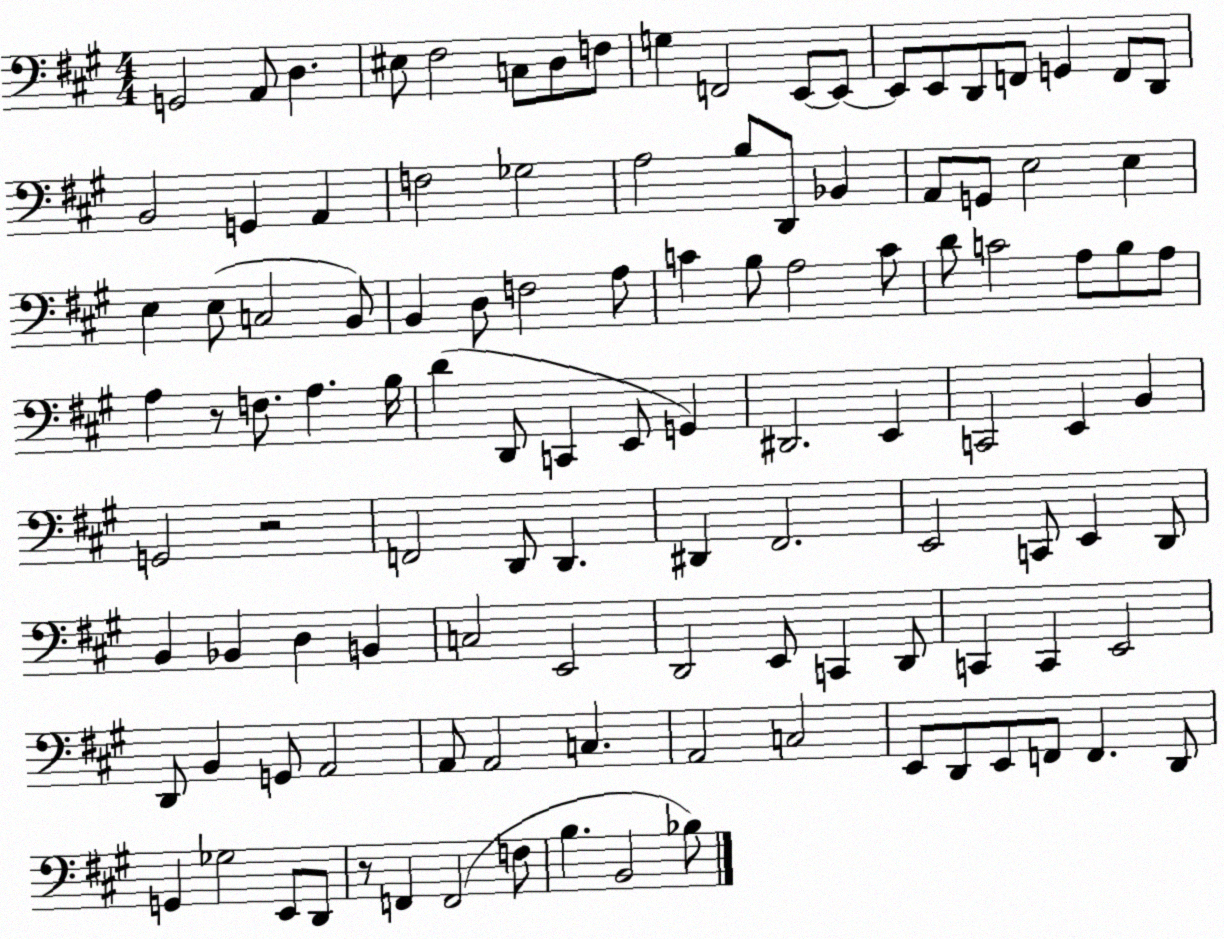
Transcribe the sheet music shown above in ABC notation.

X:1
T:
M:4/4
L:1/8
K:A clef=bass
=G,,4 A,, D,3 | ^E, F,4 =C, D, =F, | =G,2 =F,,4 E,,- E,,- | E,, E,, D,, =F,, =G,,2 =F,, D,, |
B,,4 =G,,2 A,,2 | =F,4 _G,4 | A,4 B, D,, _B,,2 | A,, =G,, E,4 E,2 |
E,2 (E, =C,4 B,,) | B,,2 D, =F,4 A, | =C2 B, A,4 =C | D =C4 A, B, A, |
A,2 z =F,3/2 A,3 B,/2 | (D2 D,, =C,,2 E,, =G,,2) | ^D,,6 E,,2 | =C,,4 E,,2 B,,2 |
=G,,4 z4 | =F,,4 D,, D,,3 | ^D,,2 F,,6 | E,,4 =C,, E,,2 D,, |
B,,2 _B,,2 D,2 =B,,2 | =C,4 E,,4 | D,,4 E,, =C,,2 D,, | =C,,2 =C,,2 E,,4 |
D,, B,,2 =G,, A,,4 | A,, A,,4 =C,3 | A,,4 =C,4 | E,, D,, E,, =F,, =F,,3 D,, |
=G,,2 _G,4 E,, D,, | z =F,,2 (=F,,4 =F, | B,3 B,,4 _B,) |]